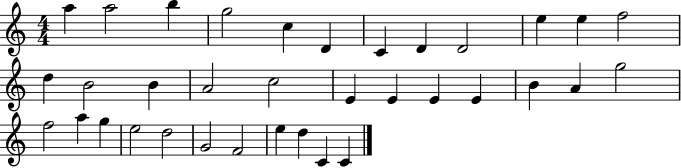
A5/q A5/h B5/q G5/h C5/q D4/q C4/q D4/q D4/h E5/q E5/q F5/h D5/q B4/h B4/q A4/h C5/h E4/q E4/q E4/q E4/q B4/q A4/q G5/h F5/h A5/q G5/q E5/h D5/h G4/h F4/h E5/q D5/q C4/q C4/q